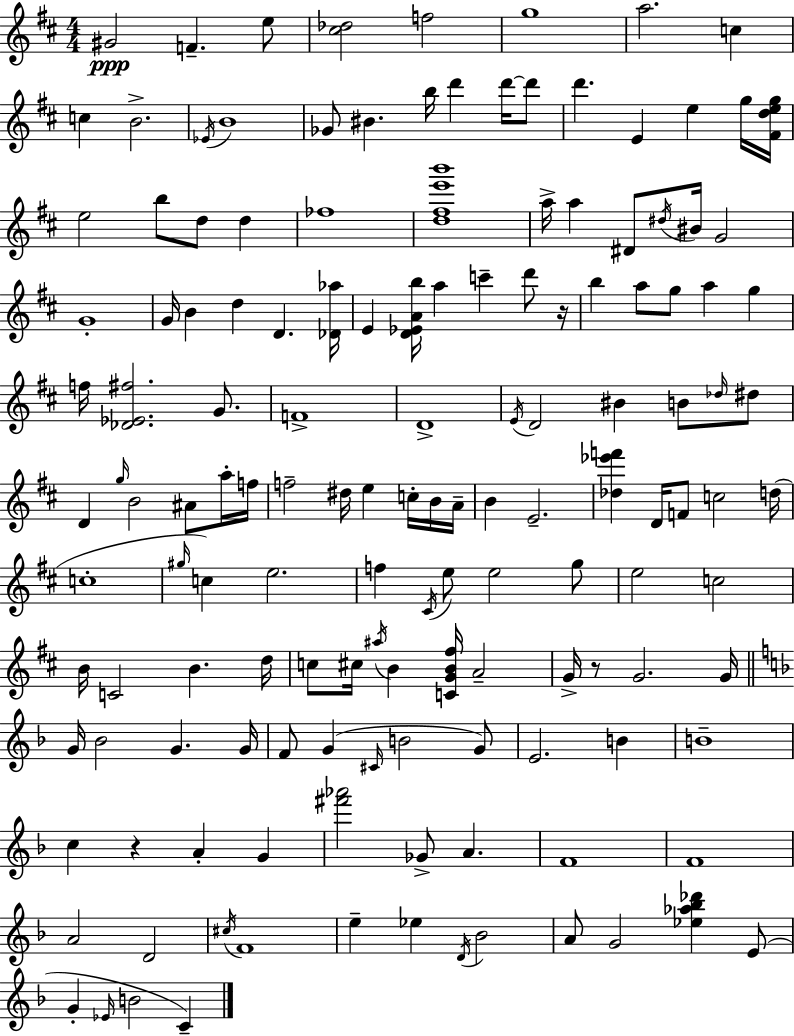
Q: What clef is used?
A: treble